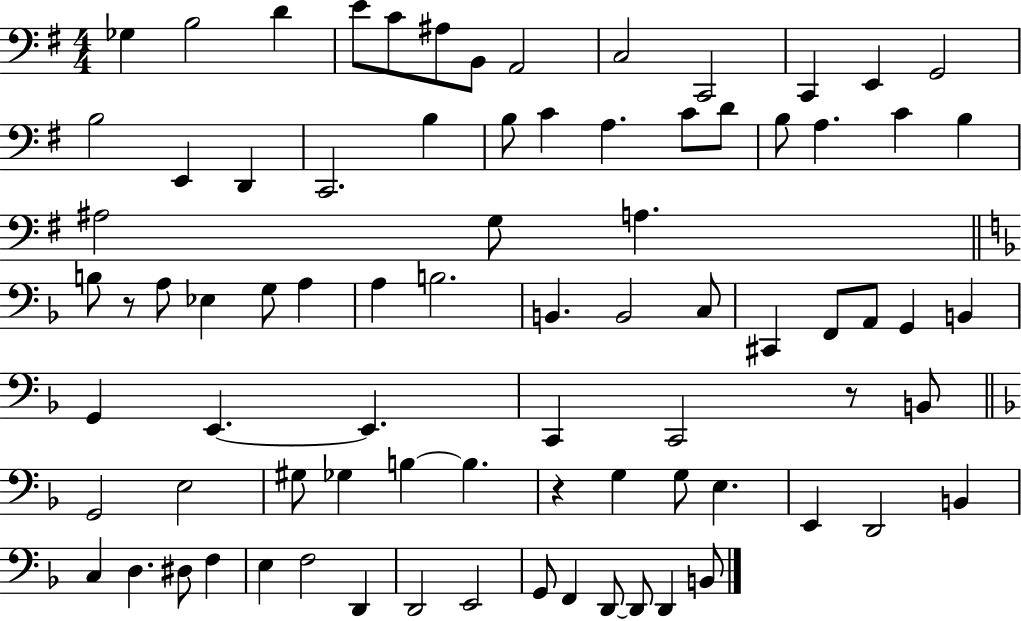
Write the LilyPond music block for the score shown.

{
  \clef bass
  \numericTimeSignature
  \time 4/4
  \key g \major
  ges4 b2 d'4 | e'8 c'8 ais8 b,8 a,2 | c2 c,2 | c,4 e,4 g,2 | \break b2 e,4 d,4 | c,2. b4 | b8 c'4 a4. c'8 d'8 | b8 a4. c'4 b4 | \break ais2 g8 a4. | \bar "||" \break \key d \minor b8 r8 a8 ees4 g8 a4 | a4 b2. | b,4. b,2 c8 | cis,4 f,8 a,8 g,4 b,4 | \break g,4 e,4.~ e,4. | c,4 c,2 r8 b,8 | \bar "||" \break \key f \major g,2 e2 | gis8 ges4 b4~ b4. | r4 g4 g8 e4. | e,4 d,2 b,4 | \break c4 d4. dis8 f4 | e4 f2 d,4 | d,2 e,2 | g,8 f,4 d,8~ d,8 d,4 b,8 | \break \bar "|."
}